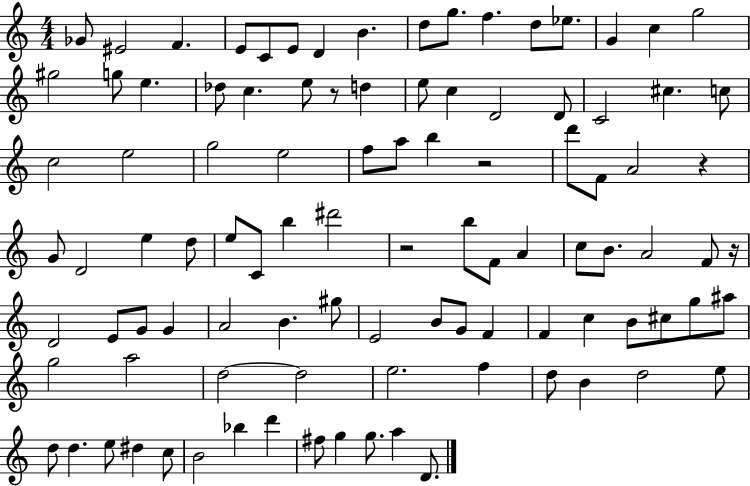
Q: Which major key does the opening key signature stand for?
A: C major